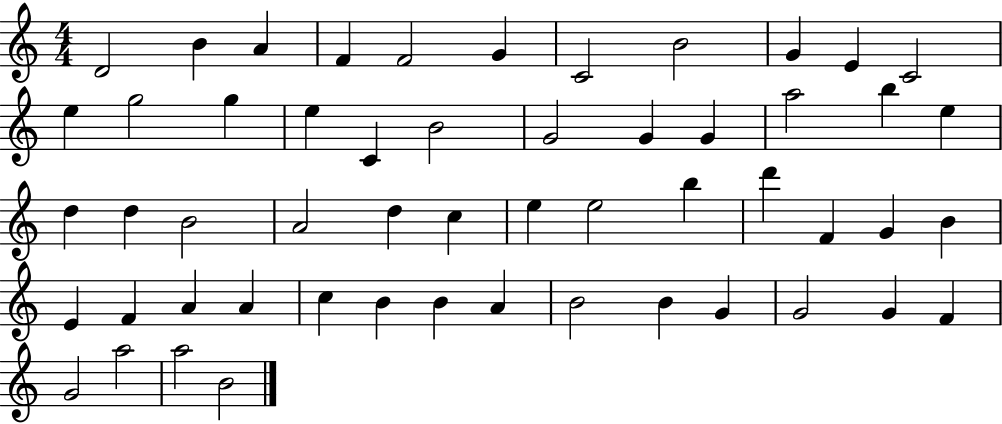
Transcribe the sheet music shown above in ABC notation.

X:1
T:
M:4/4
L:1/8
K:C
D4 B2 A2 | F2 F4 G2 | C4 B4 | G2 E2 C4 |
e2 g4 g2 | e2 C2 B4 | G4 G2 G2 | a4 b2 e2 |
d2 d2 B4 | A4 d2 c2 | e2 e4 b2 | d'2 F2 G2 B2 |
E2 F2 A2 A2 | c2 B2 B2 A2 | B4 B2 G2 | G4 G2 F2 |
G4 a4 | a4 B4 |]